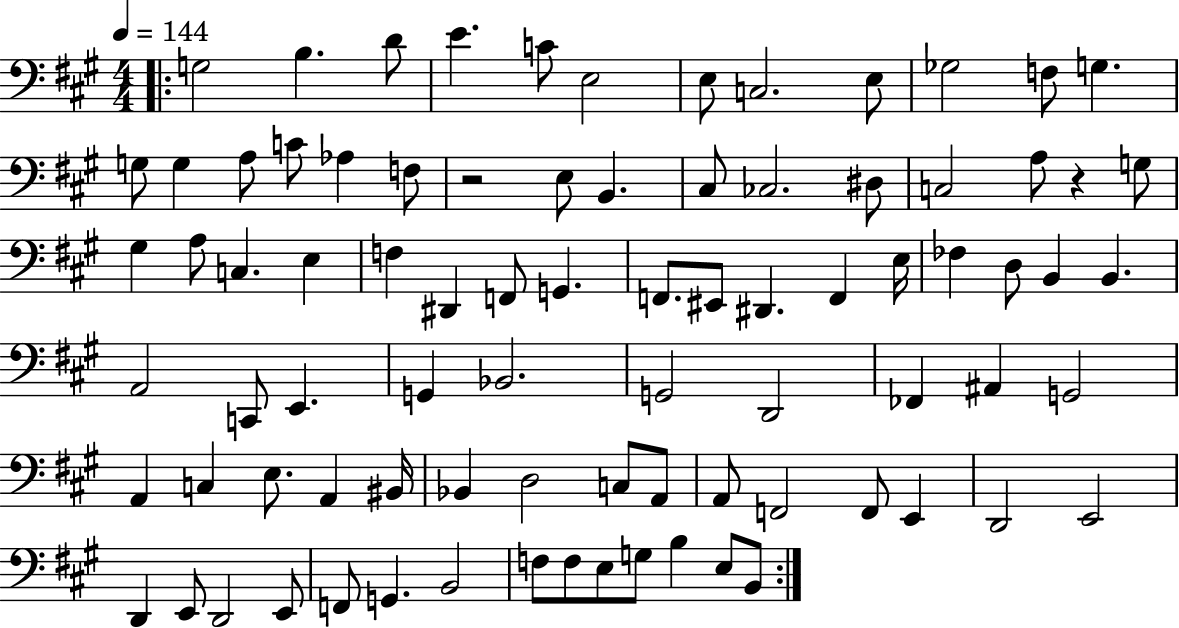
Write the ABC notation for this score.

X:1
T:
M:4/4
L:1/8
Q:1/4=144
K:A clef=bass
|: =G,4 B,3 D | E3 =C E,4 | E, =C,6 E, | _G,4 =F, =G,3 |
=G, =G,2 A, =C _A,2 =F, | z4 E, B,,3 | C, _C,6 ^D, | =C,4 A, z2 =G, |
G,2 A, =C,3 E,2 | =F,2 ^D,,2 =F,, =G,,3 | =F,,3/2 ^E,, ^D,,3 =F,,2 =E,/2 | _F,2 D, B,,2 B,,3 |
A,,4 =C,, E,,3 | =G,,2 _B,,6 | =G,,4 D,,4 | _F,,2 ^A,,2 =G,,4 |
A,,2 =C,2 E,3/2 A,,2 ^B,,/2 | _B,,2 D,4 =C, A,, | A,, =F,,4 =F,, E,,2 | D,,4 E,,4 |
D,,2 E,, D,,4 E,, | =F,, =G,,3 B,,4 | =F, =F, E, =G, B,2 E, B,, :|